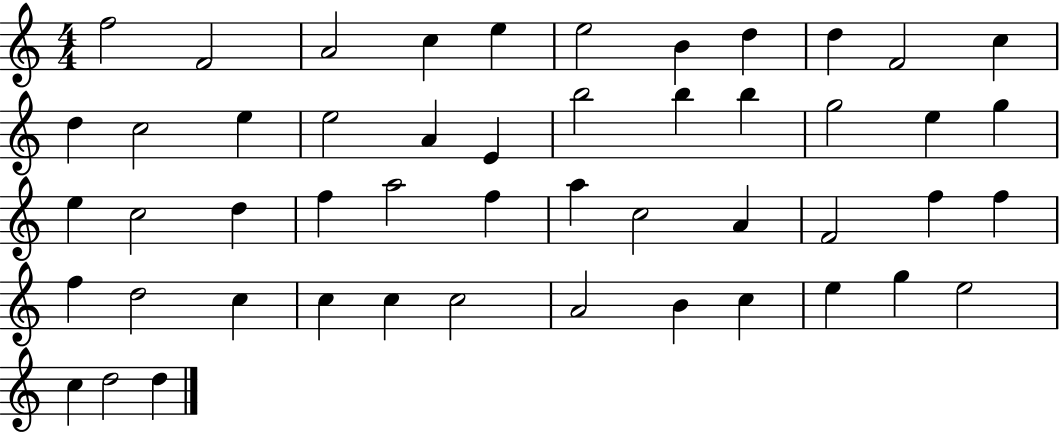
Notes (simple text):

F5/h F4/h A4/h C5/q E5/q E5/h B4/q D5/q D5/q F4/h C5/q D5/q C5/h E5/q E5/h A4/q E4/q B5/h B5/q B5/q G5/h E5/q G5/q E5/q C5/h D5/q F5/q A5/h F5/q A5/q C5/h A4/q F4/h F5/q F5/q F5/q D5/h C5/q C5/q C5/q C5/h A4/h B4/q C5/q E5/q G5/q E5/h C5/q D5/h D5/q